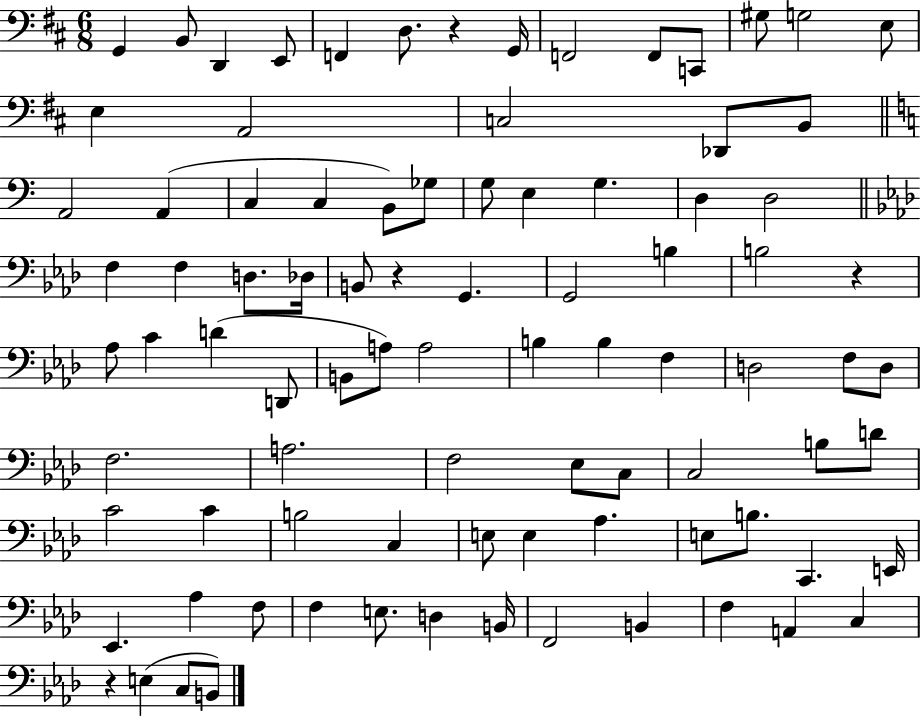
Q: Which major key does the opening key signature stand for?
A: D major